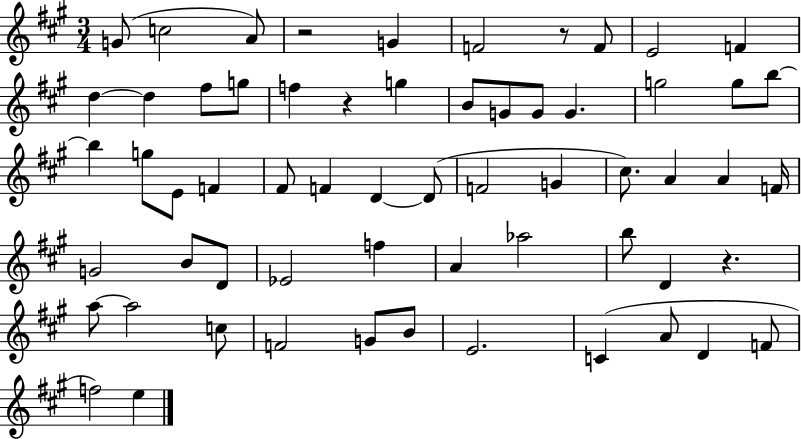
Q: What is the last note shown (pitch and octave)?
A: E5